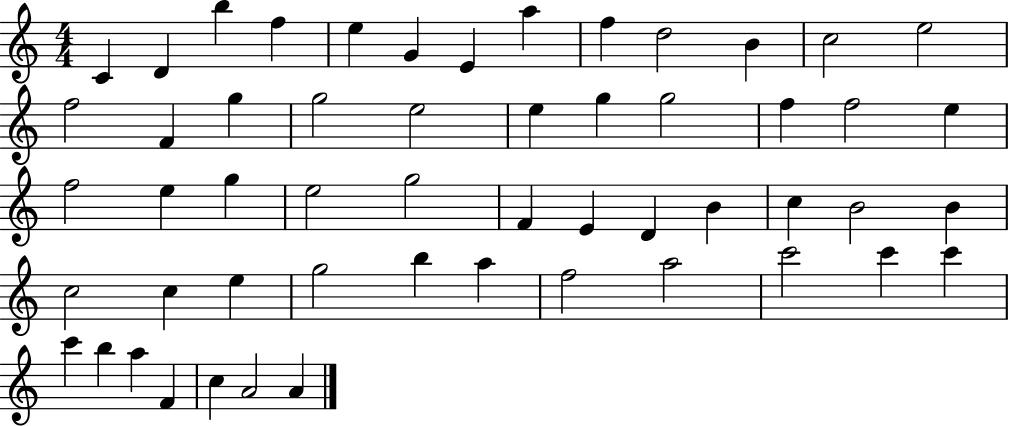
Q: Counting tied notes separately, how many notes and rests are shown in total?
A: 54